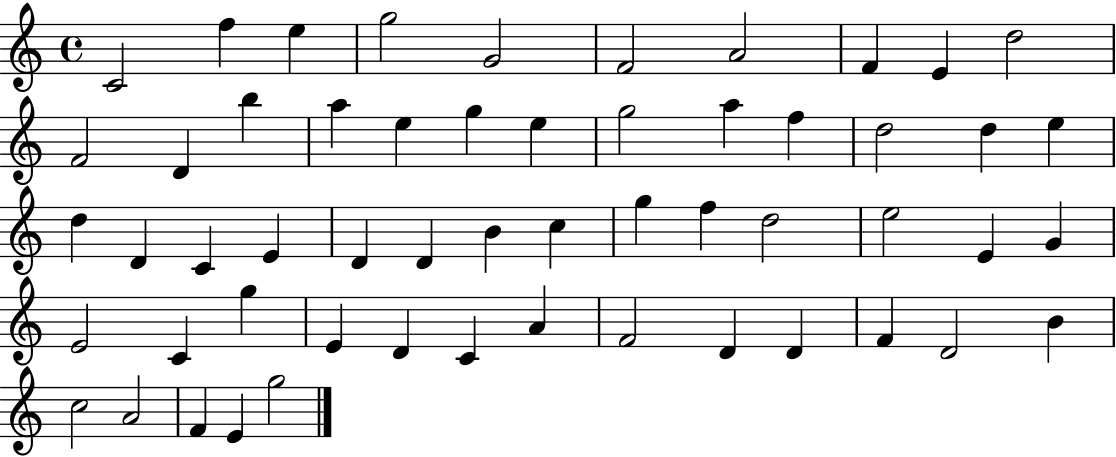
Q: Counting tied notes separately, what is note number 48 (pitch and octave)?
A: F4